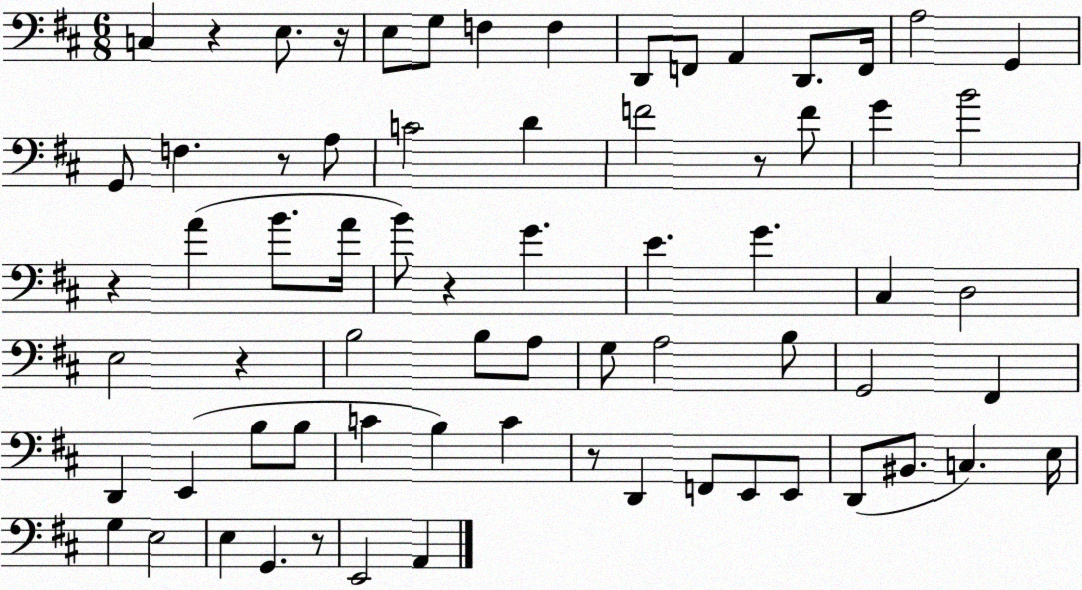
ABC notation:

X:1
T:
M:6/8
L:1/8
K:D clef=bass
=C,2 z2 E,3/2 z/2 | E, G, =F,2 =F,2 | D,, =F,, A,,2 D,,3/2 =F,,/2 | A,4 G,,2 |
G,, =F,3 z A, | =C4 D2 | =F4 z =F | G2 B4 |
z2 (A2 B3/2 A/2 | B) z2 G3 | E3 G3 | C,2 D,4 |
E,4 z2 | B,4 B, A, | G, A,4 B, | G,,4 F,,2 |
D,,2 (E,,2 B, B, | =C2 B,2) =C2 | z D,,2 =F,, E,, E,, | (D,, ^B,,3/2 =C,3) E,/2 |
G,2 E,4 | E,2 G,,3 z | E,,4 A,,2 |]